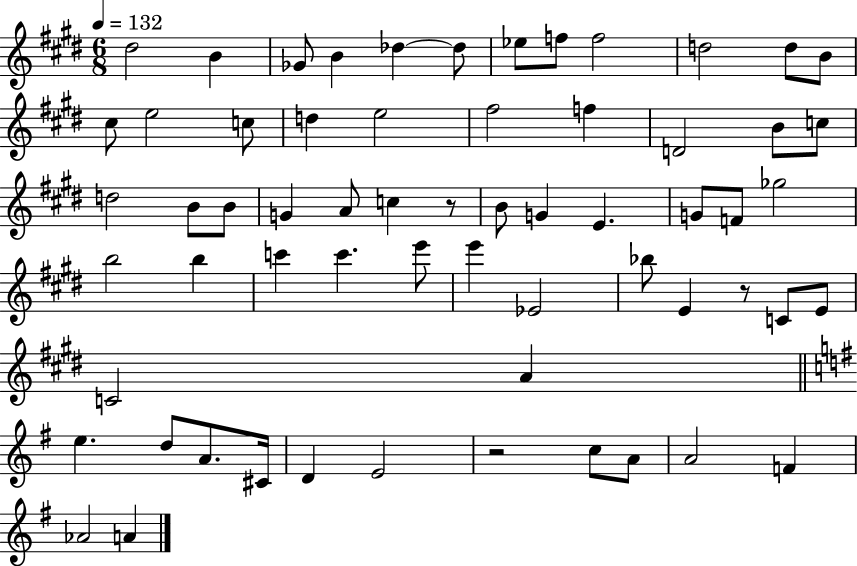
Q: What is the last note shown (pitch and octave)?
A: A4